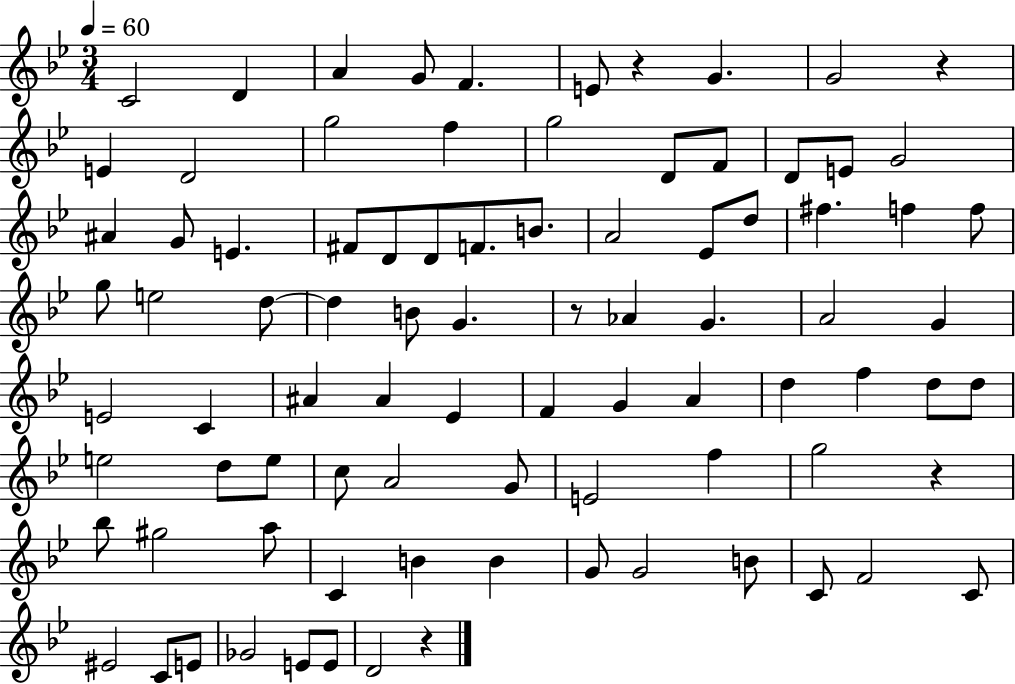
X:1
T:
M:3/4
L:1/8
Q:1/4=60
K:Bb
C4 D2 | A2 G F3 | =E z2 G3 | G4 z2 |
=E2 D4 | g4 f2 | g4 D F | D =E G4 |
^A2 G =E3 | ^F D D =F3/2 =B3/2 | A4 E d | ^f3 =f2 =f |
g =e4 d- | d2 =B G3 | z _A2 G3 | A4 G2 |
=E4 C2 | ^A2 ^A2 E2 | F2 G2 A2 | d2 f2 d d |
=e4 d =e | c A4 G | =E4 f2 | g4 z2 |
b ^g4 a | C2 =B2 =B2 | G G4 =B | C F4 C |
^E4 C =E | _G4 =E =E | D4 z2 |]